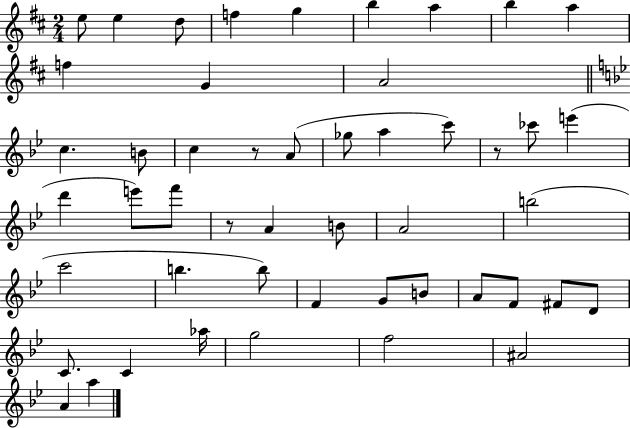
{
  \clef treble
  \numericTimeSignature
  \time 2/4
  \key d \major
  e''8 e''4 d''8 | f''4 g''4 | b''4 a''4 | b''4 a''4 | \break f''4 g'4 | a'2 | \bar "||" \break \key bes \major c''4. b'8 | c''4 r8 a'8( | ges''8 a''4 c'''8) | r8 ces'''8 e'''4( | \break d'''4 e'''8) f'''8 | r8 a'4 b'8 | a'2 | b''2( | \break c'''2 | b''4. b''8) | f'4 g'8 b'8 | a'8 f'8 fis'8 d'8 | \break c'8. c'4 aes''16 | g''2 | f''2 | ais'2 | \break a'4 a''4 | \bar "|."
}